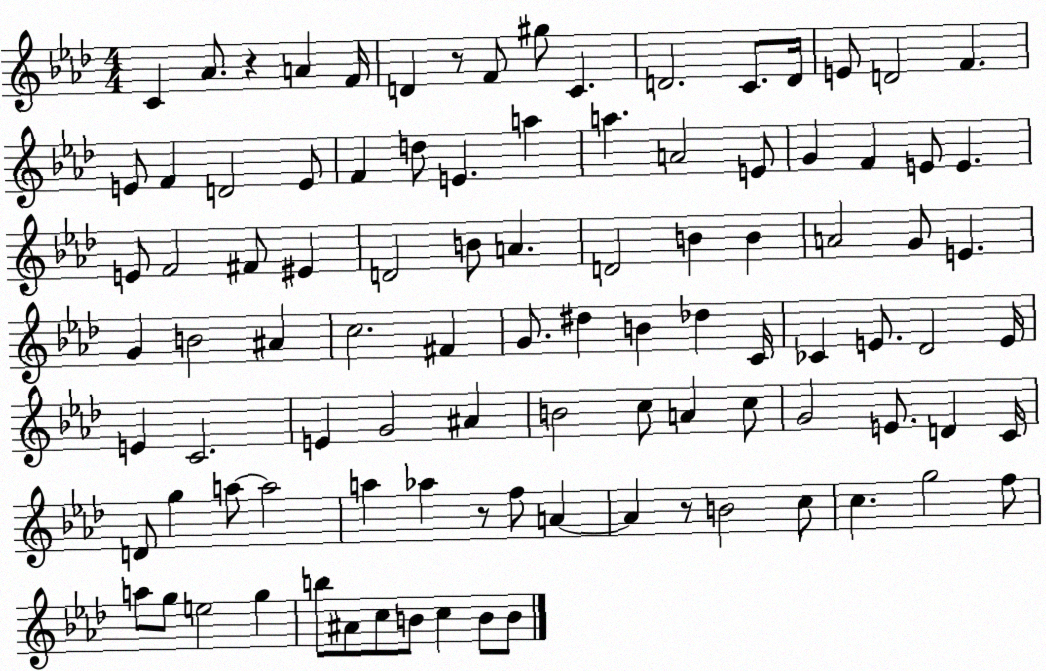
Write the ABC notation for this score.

X:1
T:
M:4/4
L:1/8
K:Ab
C2 A3/2 z2 =A2 F/2 | =D2 z F ^g C3 | =D6 C3/2 =D/2 | =E =D4 F3 |
=E F2 =D4 =E | F2 =d =E3 =a2 | =a3 =A4 =E | G2 F2 =E =E3 |
=E F4 ^F ^E2 | =D4 =B =A3 | =D4 =B2 =B2 | =A4 G =E3 |
G2 =B4 ^A2 | c6 ^F2 | G3/2 ^d2 =B2 _d2 C/2 | _C2 =E3/2 D4 =E/2 |
=E2 C6 | =E2 G4 ^A2 | =B4 c =A2 c | G4 =E3/2 =D2 C/2 |
=D g2 =a- =a4 | =a2 _a2 z f =A2- | =A2 z =B4 c | c3 g4 f |
=a g =e4 g2 | =b ^A c =B c2 =B =B |]